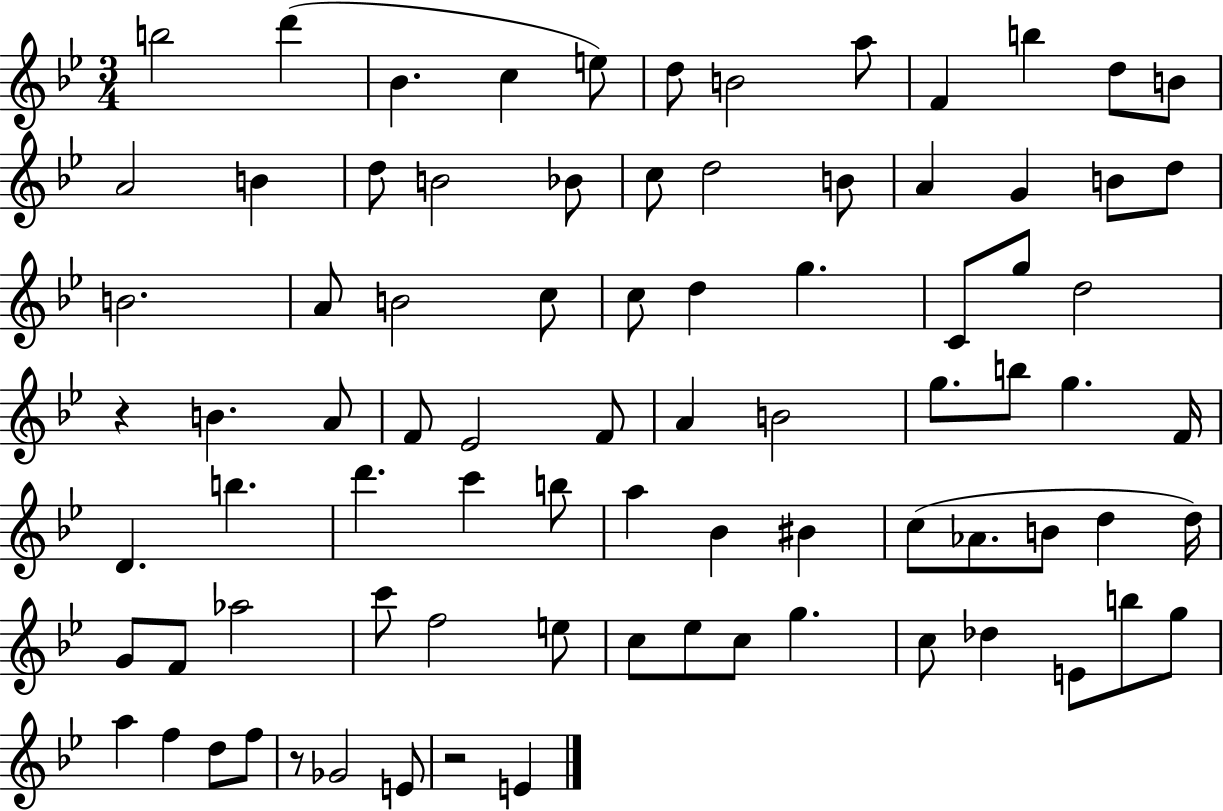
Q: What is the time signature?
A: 3/4